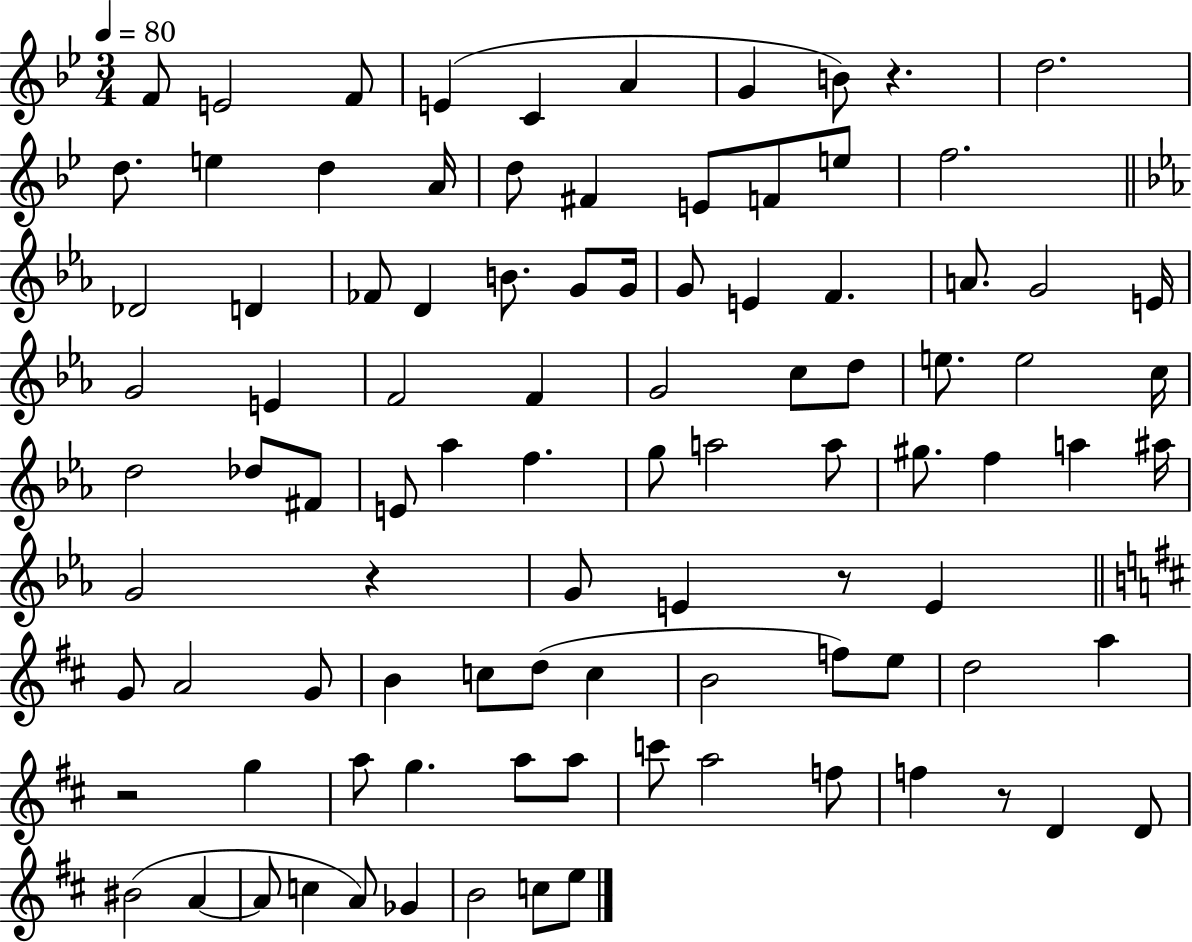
{
  \clef treble
  \numericTimeSignature
  \time 3/4
  \key bes \major
  \tempo 4 = 80
  f'8 e'2 f'8 | e'4( c'4 a'4 | g'4 b'8) r4. | d''2. | \break d''8. e''4 d''4 a'16 | d''8 fis'4 e'8 f'8 e''8 | f''2. | \bar "||" \break \key ees \major des'2 d'4 | fes'8 d'4 b'8. g'8 g'16 | g'8 e'4 f'4. | a'8. g'2 e'16 | \break g'2 e'4 | f'2 f'4 | g'2 c''8 d''8 | e''8. e''2 c''16 | \break d''2 des''8 fis'8 | e'8 aes''4 f''4. | g''8 a''2 a''8 | gis''8. f''4 a''4 ais''16 | \break g'2 r4 | g'8 e'4 r8 e'4 | \bar "||" \break \key d \major g'8 a'2 g'8 | b'4 c''8 d''8( c''4 | b'2 f''8) e''8 | d''2 a''4 | \break r2 g''4 | a''8 g''4. a''8 a''8 | c'''8 a''2 f''8 | f''4 r8 d'4 d'8 | \break bis'2( a'4~ | a'8 c''4 a'8) ges'4 | b'2 c''8 e''8 | \bar "|."
}